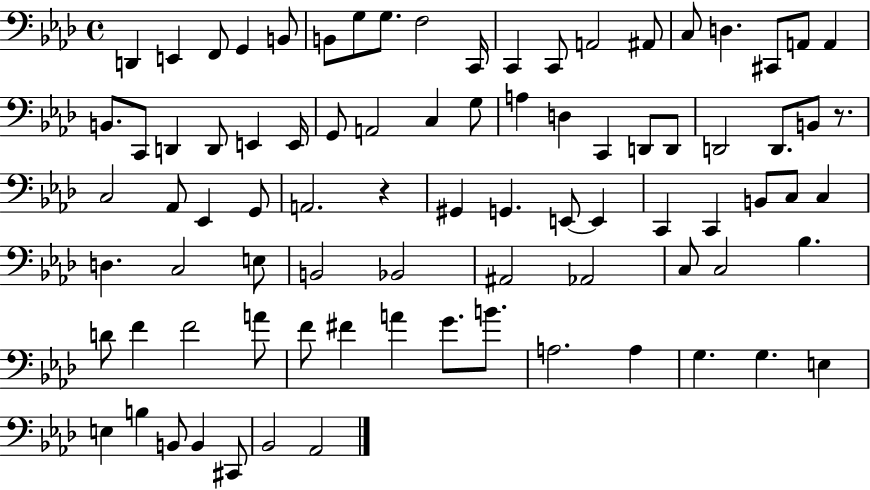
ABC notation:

X:1
T:
M:C
L:1/8
K:Ab clef=bass
=D,,2 =E,,2 F,, G,,2 =B,, | =B,, G, G,3/2 F,4 C,,/2 | C,,2 C,, =A,,4 ^A,, | C, =D,3 ^C,, =A,, =A,,2 |
=B,,3/2 C,, =D,,2 =D,, =E,,2 =E,,/2 | G,, =A,,4 C,2 G, | =A,2 =D,2 C,,2 =D,, =D,, | =D,,4 =D,,3/2 =B,, z3/2 |
C,4 A,, E,,2 G,, | =A,,6 z2 | ^G,,2 =G,,3 =E,,- =E,,2 | C,,2 C,,2 =B,, C, C,2 |
=D,3 C,4 =E, | =B,,4 _B,,4 | ^A,,4 _A,,4 | C, C,4 B,3 |
=D F2 F4 =A | F ^F2 =A2 G3/2 =B3/2 | =A,6 =A,2 | G,3 G,3 =E,2 |
=E,2 =B,2 =B,, =B,,2 ^C,, | B,,4 A,,4 |]